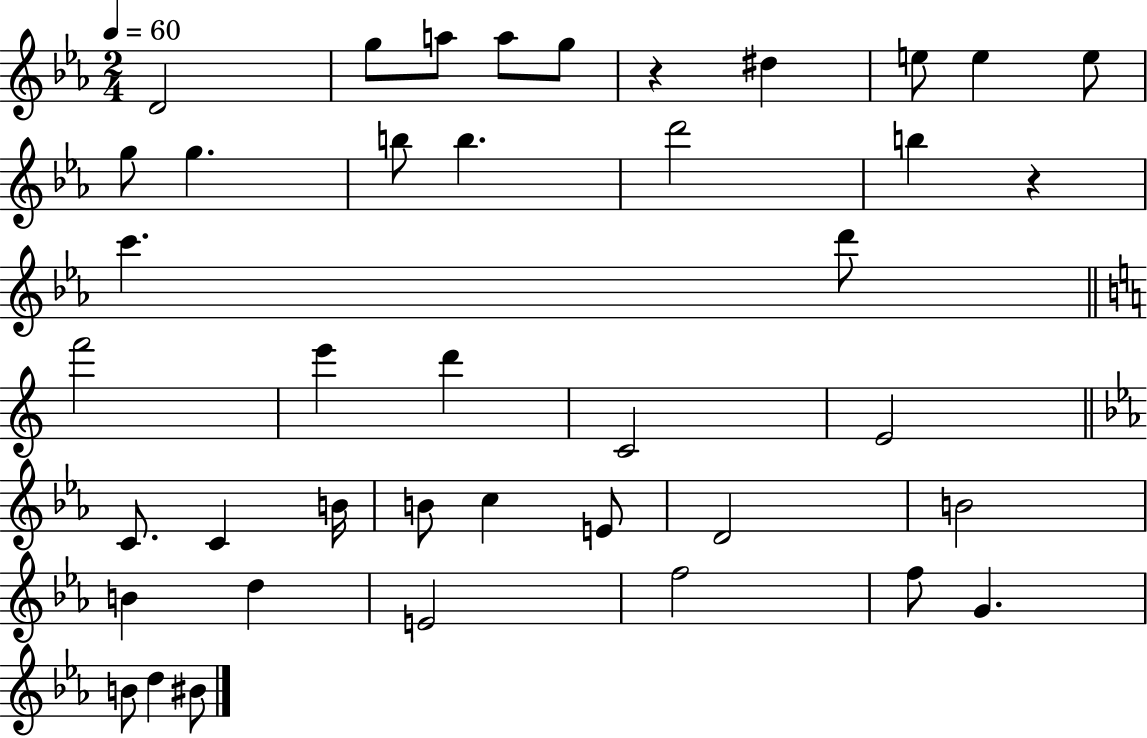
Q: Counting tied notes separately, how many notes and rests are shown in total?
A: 41